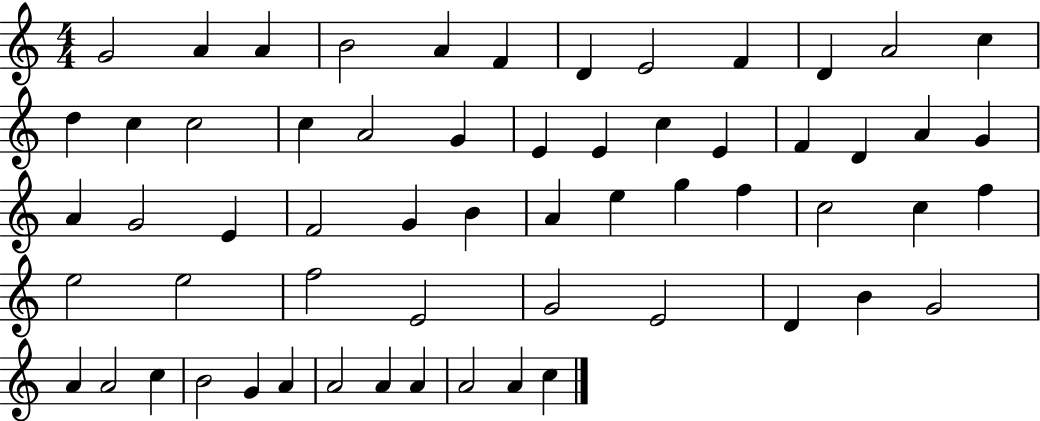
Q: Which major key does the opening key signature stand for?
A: C major